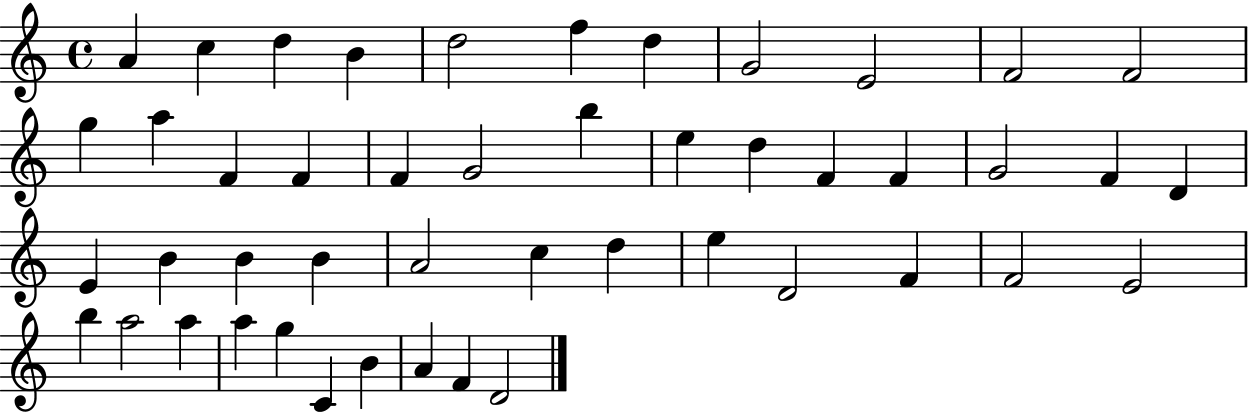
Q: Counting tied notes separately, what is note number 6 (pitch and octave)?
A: F5